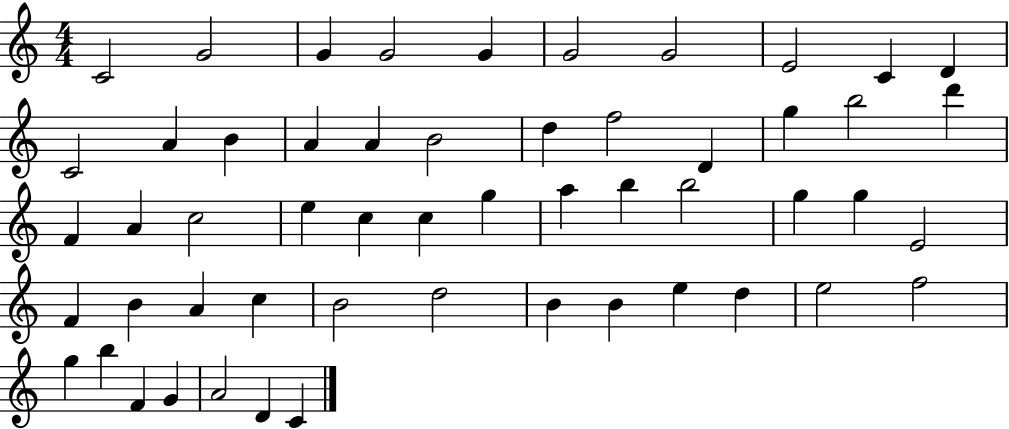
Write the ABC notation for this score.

X:1
T:
M:4/4
L:1/8
K:C
C4 G4 | G2 G4 G2 | G4 G4 | E4 C2 D2 |
C4 A2 B2 | A2 A2 B4 | d2 f4 D2 | g2 b4 d'2 |
F2 A2 c4 | e2 c2 c2 g2 | a2 b2 b4 | g2 g2 E4 |
F2 B2 A2 c2 | B4 d4 | B2 B2 e2 d2 | e4 f4 |
g2 b2 F2 G2 | A4 D2 C2 |]